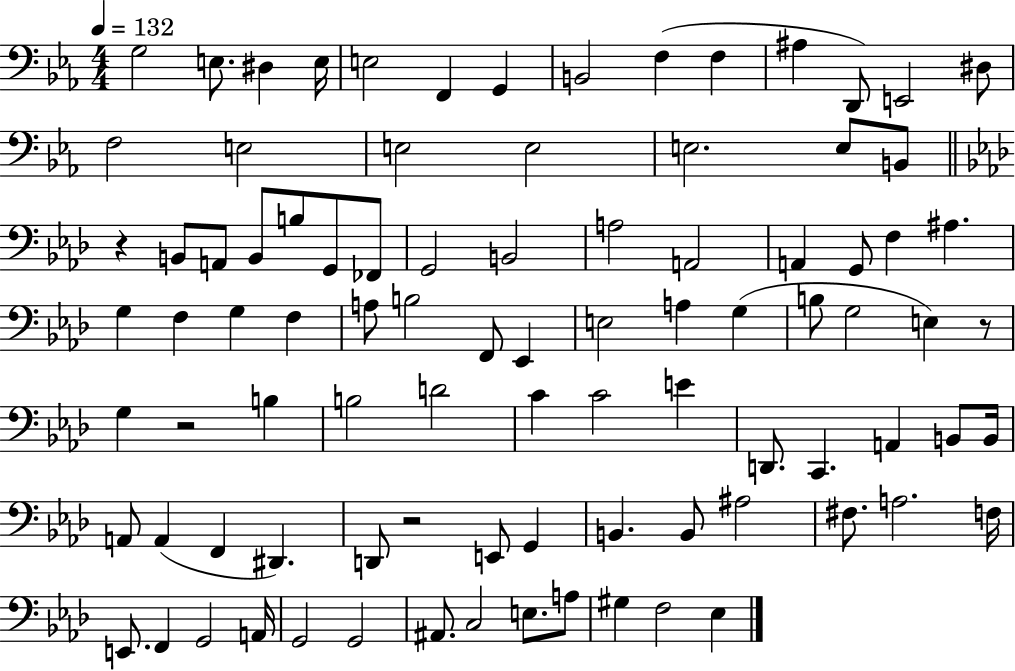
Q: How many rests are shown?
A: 4